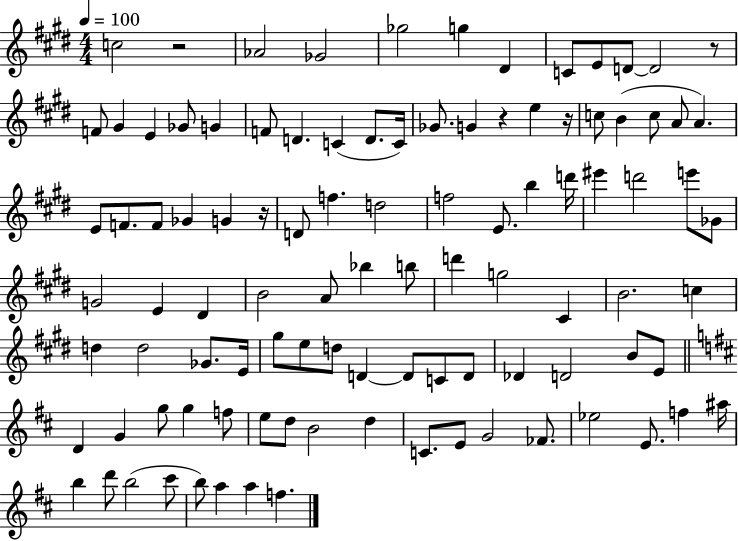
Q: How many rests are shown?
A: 5